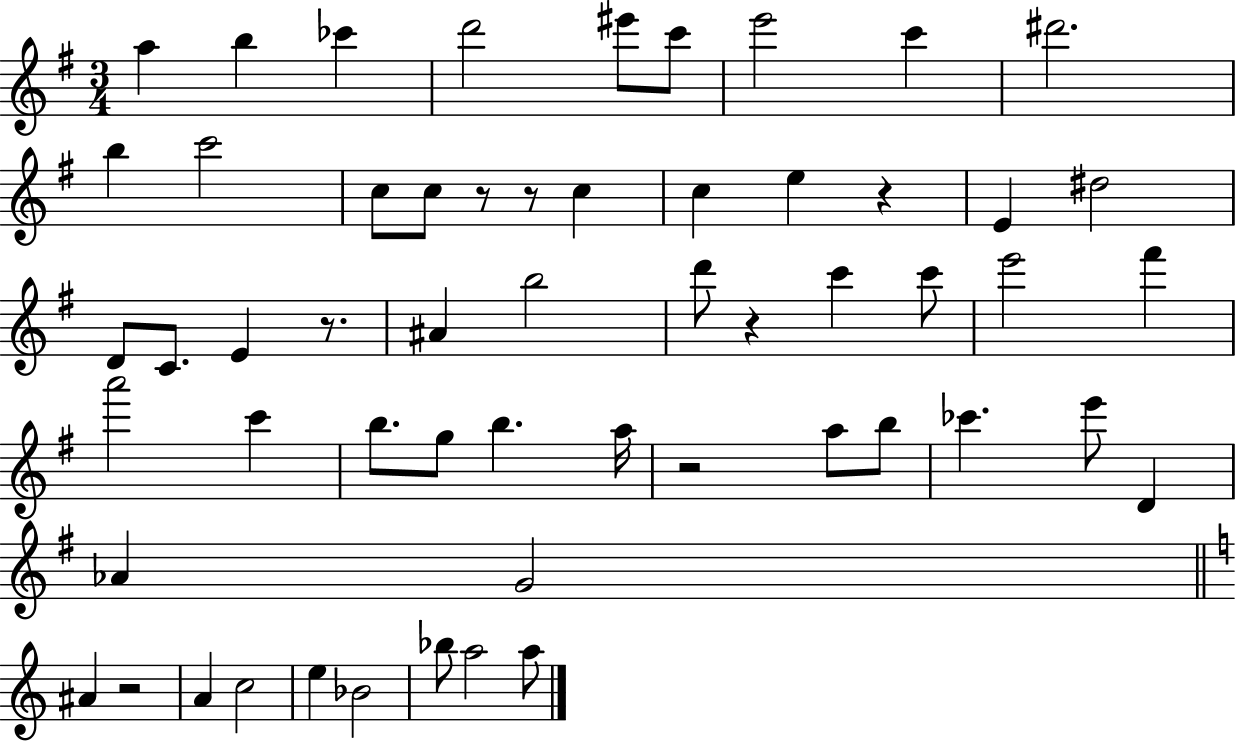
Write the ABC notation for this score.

X:1
T:
M:3/4
L:1/8
K:G
a2 b2 _c'2 | d'4 ^e' c' | e'4 c'2 | ^d'6 |
b2 c'4 | c c z z c2 | c2 e2 z2 | E2 ^d4 |
D C3/2 E2 z3/2 | ^A2 b4 | d' z2 c'2 c' | e'4 f'2 |
a'4 c'2 | b3/2 g b3 a/2 | z4 a b | _c'3 e' D2 |
_A2 G4 ||
K:C
^A2 z4 | A2 c4 | e2 _B4 | _b a4 a |]